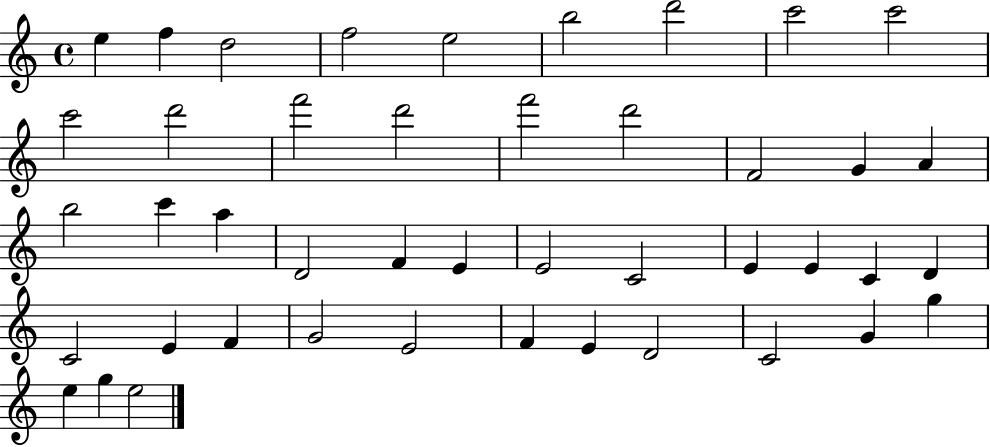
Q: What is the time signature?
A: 4/4